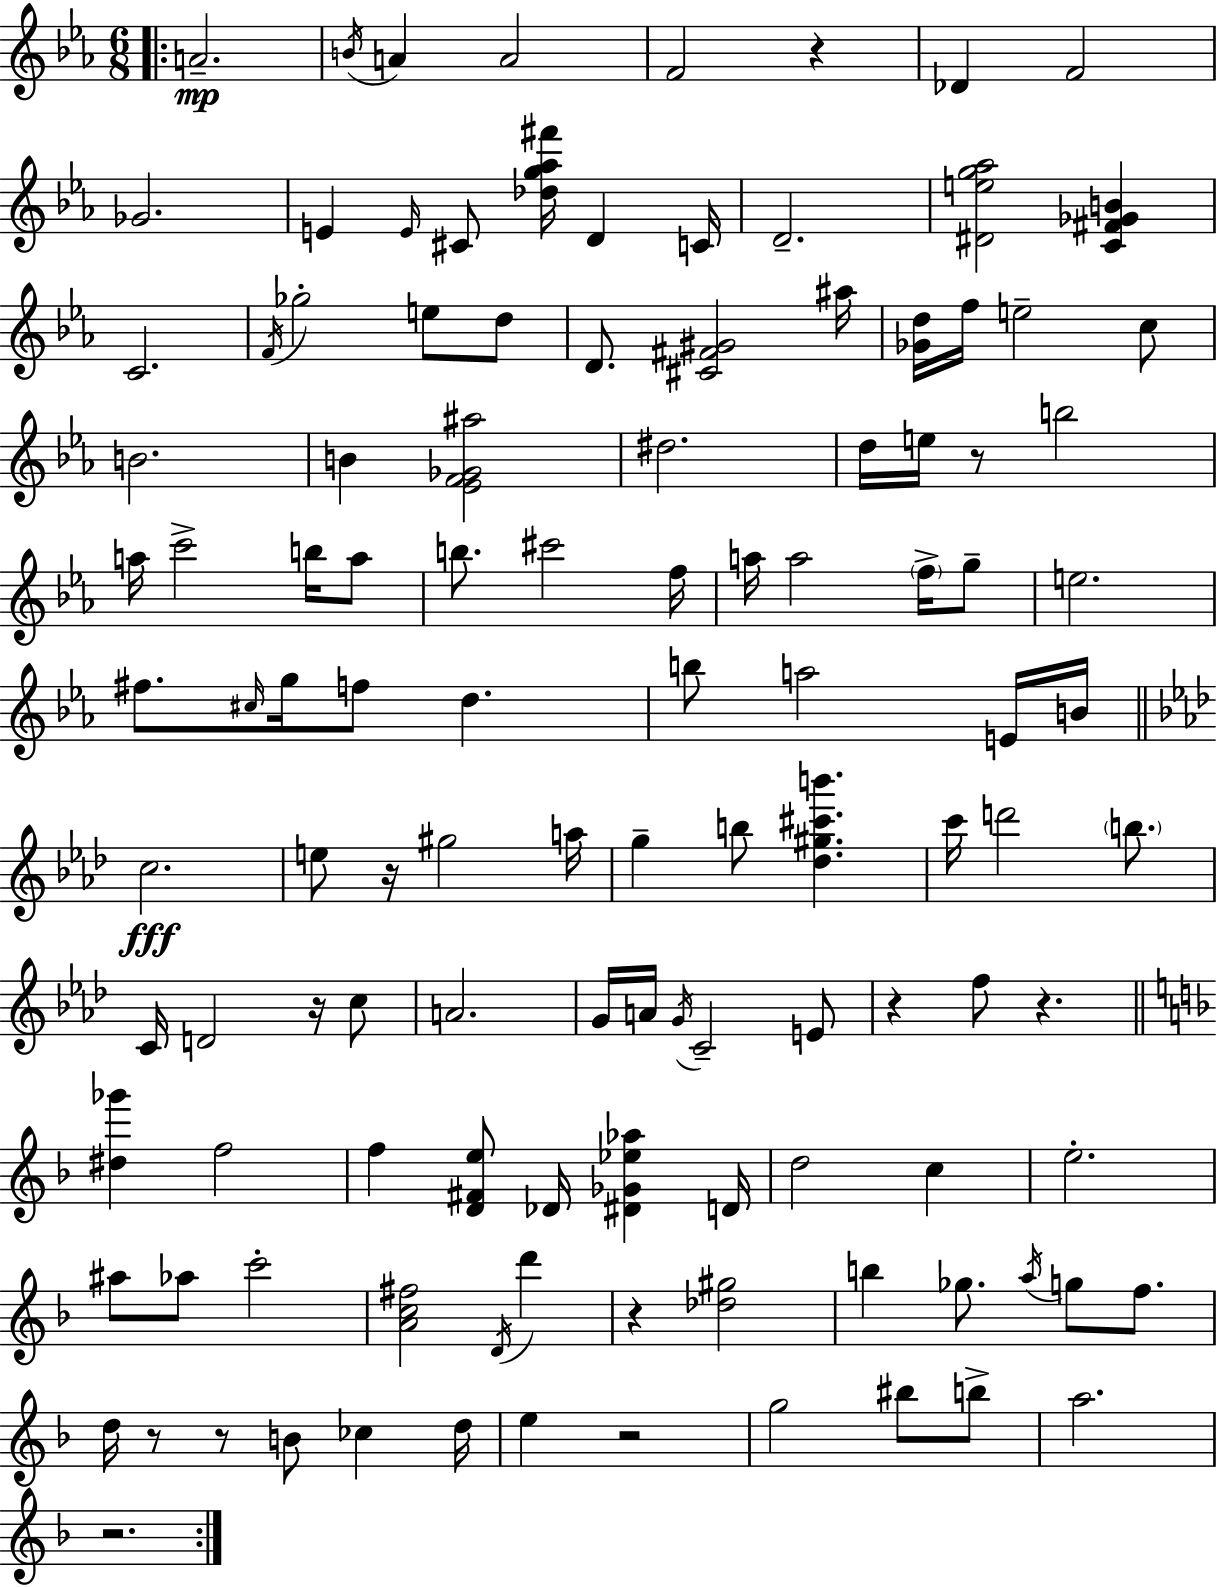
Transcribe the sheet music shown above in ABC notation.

X:1
T:
M:6/8
L:1/8
K:Cm
|: !mp!!tenuto!=A6 | {/=B/2} =A2 =A4 | F4 z2 | _D2 F4 |
_G6 | =E2 {=E/2} ^C [_dga^f']/2 =D2 =C/2 | !tenuto!D6 | [^D=ega]4 [C^F_G=B]2 |
C6 | {/F/2} ._g4 =e d | D3/2 [^C^F^G]4 ^a/2 | [_Gd]/2 f/2 !tenuto!=e4 c |
=B6 | =B2 [EF_G^a]4 | ^d6 | d/2 =e/2 z =b4 |
=a/2 !accent!c'4 =b/2 =a | =b3/2 ^c'4 f/2 | =a/2 =a4 !accent!f/2 !tenuto!g | =e6 |
^f3/2 {^c/2} g/2 =f d3 | =b =a4 =E/2 =B/2 ||
K:Ab
!fff!c6 | =e z/2 ^g4 =a/2 | !tenuto!g2 =b [d^g^c'=b']3 | c'/2 =d'4 =b3/2 |
C/2 =D4 z/2 c | =A6 | G/2 =A/2 {/G/2} !tenuto!C4 =E | z2 f z3 ||
K:Dm
[^d_g']2 f4 | f2 [D^Fe] _D/2 [^D_G_e_a]2 =D/2 | d4 c2 | .e6 |
^a _a .c'4 | [Ac^f]4 {/D/2} d'2 | z2 [_d^g]4 | =b2 _g3/2 {/a/2} =g f3/2 |
d/2 z z =B _c2 d/2 | e2 z4 | g4 ^b !accent!=b | a6 |
z6 :|